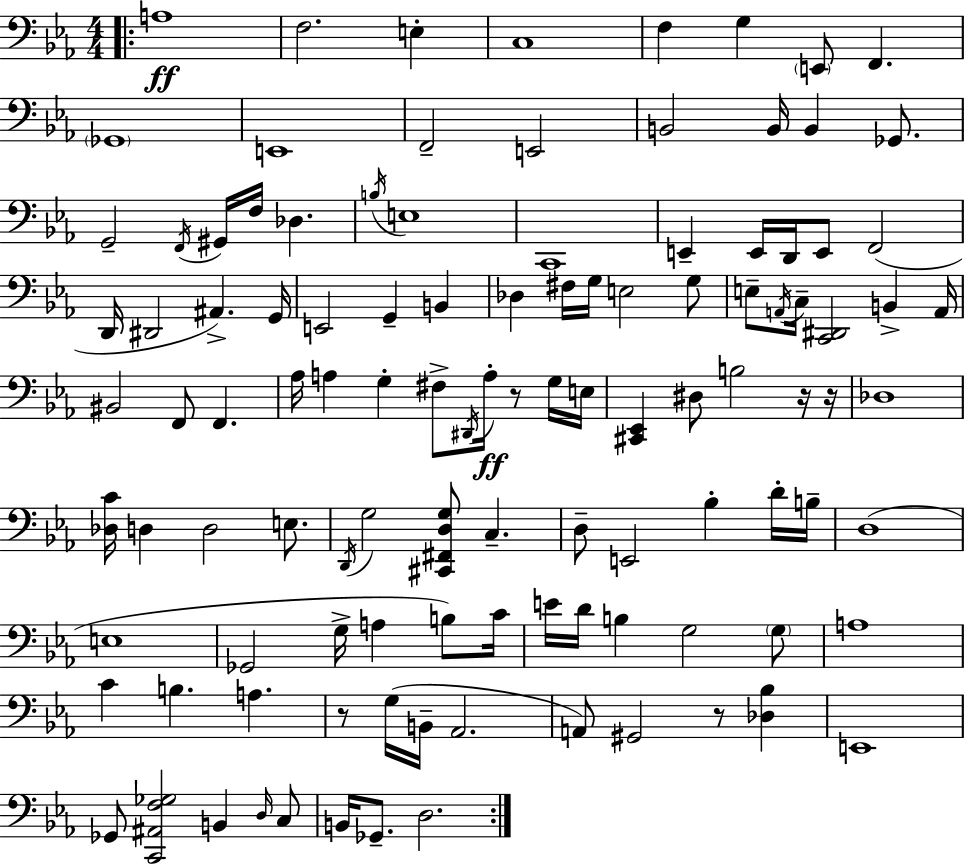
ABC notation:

X:1
T:
M:4/4
L:1/8
K:Eb clef=bass
|: !ff!=A,8 | F,6 .=E,2 | C,8 | F,2 G,2 =E,, F,,3 |
_G,,8 | =E,,8 | !tenuto!F,,4 =E,,4 | =B,,4 =B,,/2 =B,,2 _G,,3/2 |
!tenuto!G,,4 {/F,,/2} ^G,,/2 F,/2 _D,3 | {/=B,/2} =E,8 | C,,8 | !tenuto!=E,,2 =E,,/2 D,,/2 =E,, (F,,4 |
D,,/2 ^D,,4 !accent!^A,,3) G,,/2 | =E,,4 !tenuto!G,,2 =B,,2 | _D,2 ^F,/2 G,/2 =E,4 G, | !tenuto!=E, {/=A,,/2} !tenuto!C,/2 [C,,^D,,]4 !accent!=B,,2 =A,,/2 |
^B,,4 F,, F,,3 | A,/2 =A,2 .G,2 !accent!^F, {/^D,,/2} !ff!.=A,/2 z G,/2 =E,/2 | [^C,,E,,]2 ^D, =B,4 z/2 z/2 | _D,8 |
[_D,C]/2 =D,2 =D,4 =E,3/2 | {/D,,/2} G,4 [^C,,^F,,D,G,] !tenuto!=C,3 | !tenuto!D, =E,,4 .B,2 .D/2 !tenuto!=B,/2 | (D,8 |
=E,8 | _G,,4 !accent!=G,/2 =A,2 =B,) C/2 | =E/2 D/2 =B,2 G,4 G, | =A,8 |
C2 =B,3 =A,3 | z (G,/2 !tenuto!=B,,/2 A,,6 | =A,,) ^G,,4 z [_D,B,]2 | =E,,8 |
_G,, [C,,^A,,F,_G,]4 =B,,2 {D,/2} C, | =B,,/2 !tenuto!_G,,3/2 D,6 :|